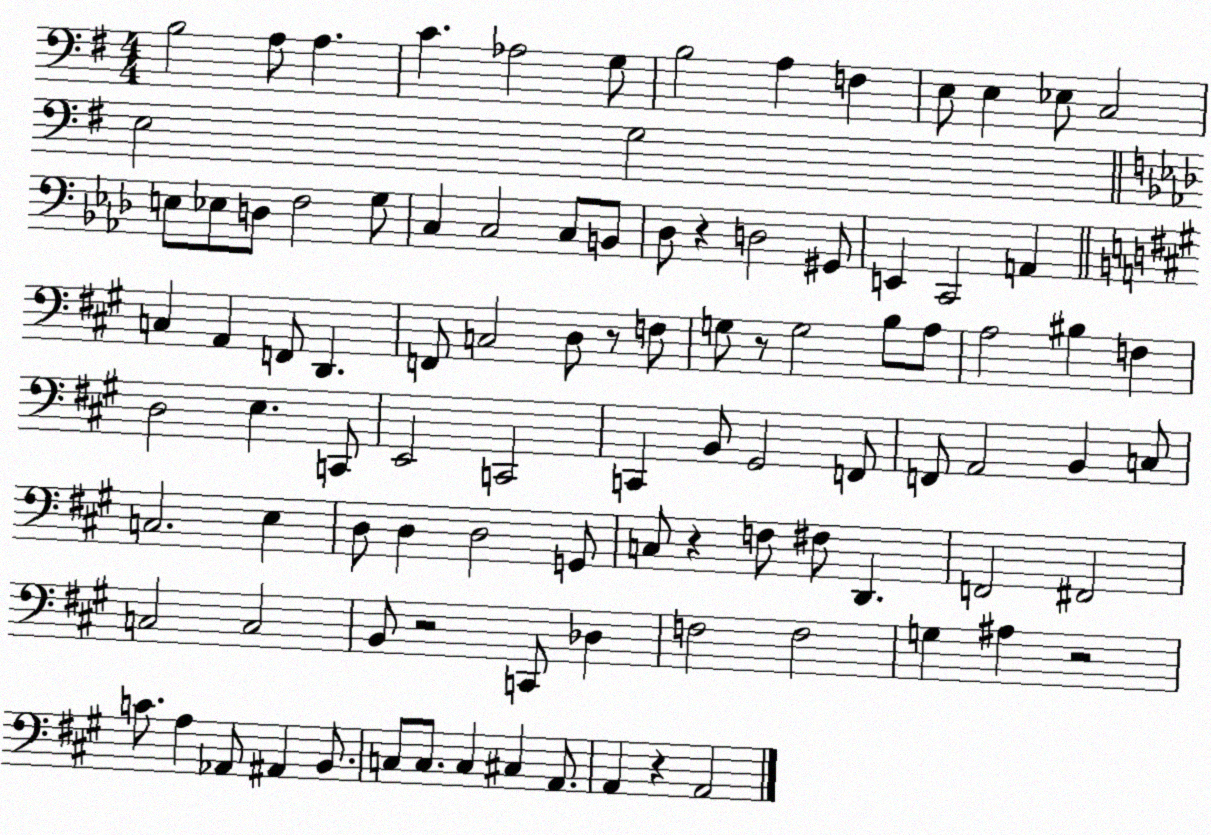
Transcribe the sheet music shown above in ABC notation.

X:1
T:
M:4/4
L:1/8
K:G clef=bass
B,4 A, A,3 | C3 _A,4 G, | B,4 A,2 =F,2 | E, E,2 _E, C,4 |
E,4 G,4 ||
K:Ab clef=bass
=E, _E, =D, F,4 G, | C,2 C,4 C, =B,, | D, z2 =D,4 ^G,, | =E,,2 C,,4 =A,,2 ||
K:A clef=bass
=C,2 A,,2 =F,, D,,3 | =F,, =C,4 D, z =F, | =G, z =G,4 B, A, | A,4 ^B,2 =F,2 |
D,4 E,3 =C,, | E,,4 =C,,4 | =C,,2 B,, G,,4 =F,, | =F,, A,,4 B,,2 =C, |
=C,6 E,2 | D, D,2 D,4 =G,, | =C, z2 =F, ^F, D,,3 | =F,,4 ^F,,4 |
=C,4 =C,4 | B,, z4 =C,, _D,2 | =F,4 =F,4 | =G,2 ^A,2 z4 |
=C3/2 A,2 _A,, ^A,,2 B,,3/2 | =C, =C,3/2 =C,2 ^C,2 A,,3/2 | A,,2 z2 A,,4 |]